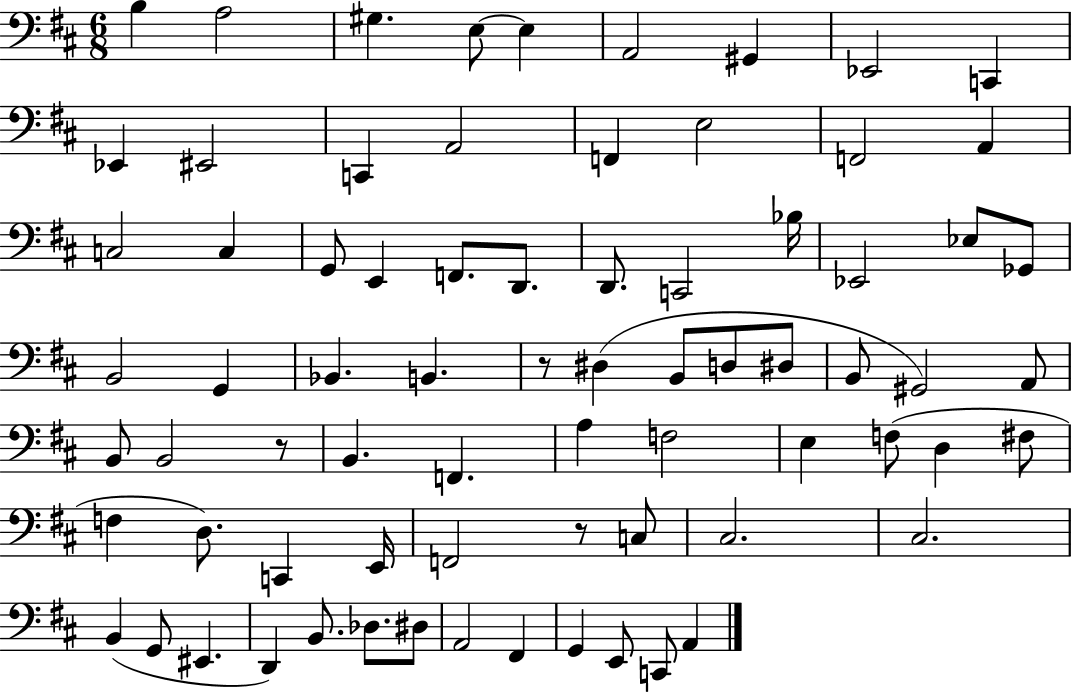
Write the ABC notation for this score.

X:1
T:
M:6/8
L:1/8
K:D clef=bass
B,2 A,4 | ^G,3 E,- E,2 | A,,4 ^G,,2 | _E,,4 =C,,2 |
_E,,2 ^E,,4 | =C,,2 A,,4 | =F,,2 E,4 | =F,,4 A,,2 |
=C,4 =C,2 | G,, E,,2 =F,,3/2 D,,3/2 | D,,3/2 =C,,4 _B,/2 | _E,,4 _E, _G,, |
B,,4 G,,2 | _B,,3 =B,,3 | z (^D,2 B,, =D, ^D, | B,, ^G,,4) A,, |
B,, B,,4 z | B,,3 =F,,3 | A,2 =F,4 | E,2 (=F, D,2 ^F, |
=F,2 D,3/2) =C,,2 E,,/2 | =F,,4 z =C, | C,6 | C,6 |
(B,,2 G,, ^E,,3 | D,,2) B,,3/2 _D,3/2 ^D, | A,,4 F,,2 | G,,2 E,, =C,, A,,2 |]